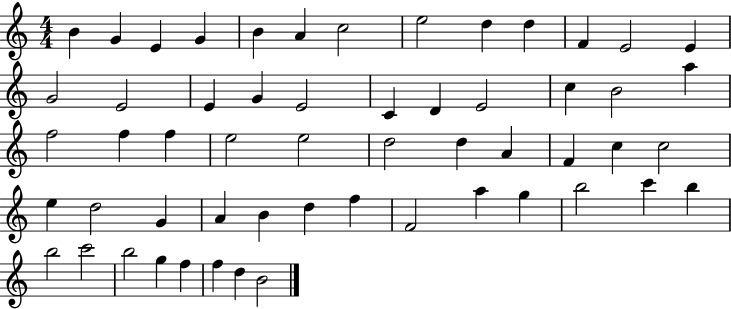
B4/q G4/q E4/q G4/q B4/q A4/q C5/h E5/h D5/q D5/q F4/q E4/h E4/q G4/h E4/h E4/q G4/q E4/h C4/q D4/q E4/h C5/q B4/h A5/q F5/h F5/q F5/q E5/h E5/h D5/h D5/q A4/q F4/q C5/q C5/h E5/q D5/h G4/q A4/q B4/q D5/q F5/q F4/h A5/q G5/q B5/h C6/q B5/q B5/h C6/h B5/h G5/q F5/q F5/q D5/q B4/h